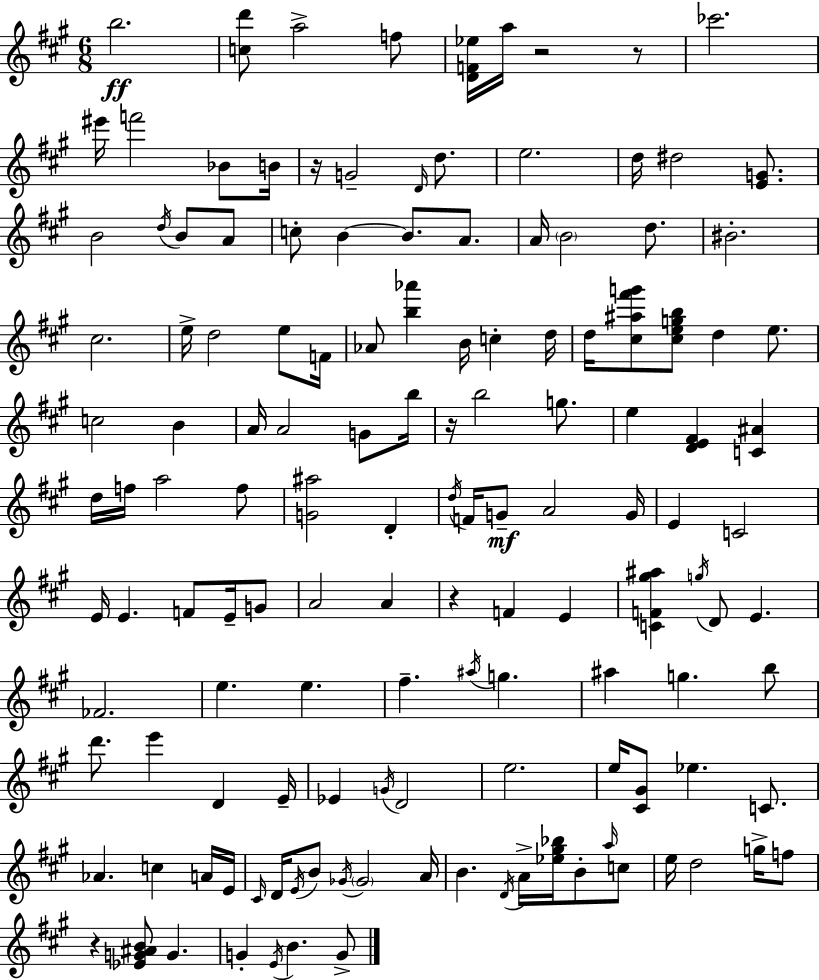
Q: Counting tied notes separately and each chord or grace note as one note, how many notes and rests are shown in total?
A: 137